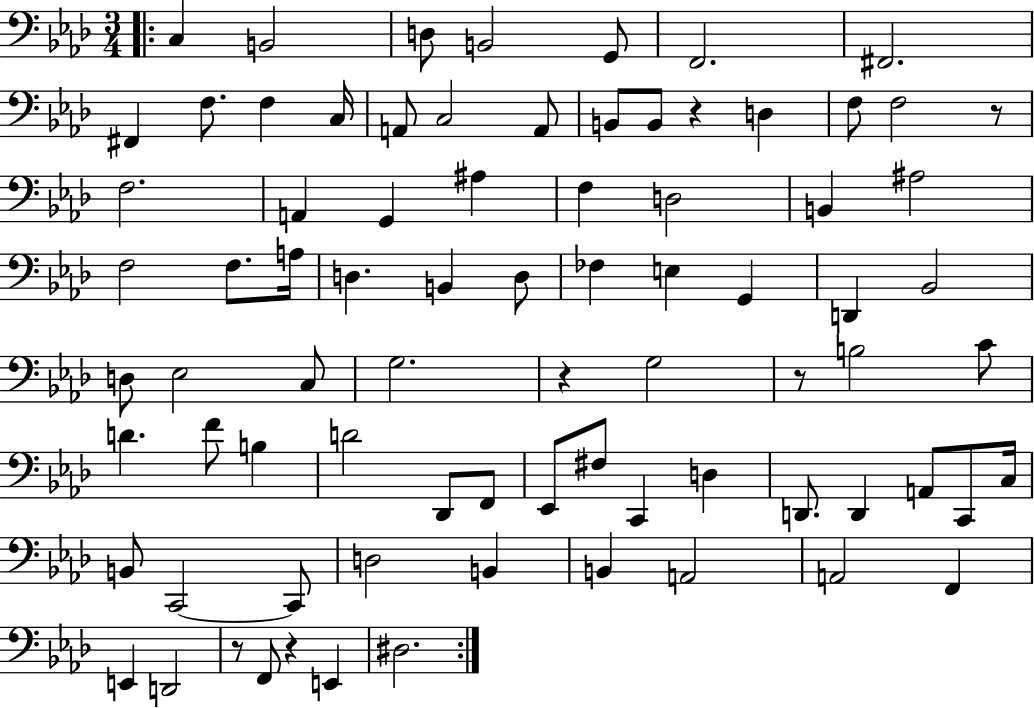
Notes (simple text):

C3/q B2/h D3/e B2/h G2/e F2/h. F#2/h. F#2/q F3/e. F3/q C3/s A2/e C3/h A2/e B2/e B2/e R/q D3/q F3/e F3/h R/e F3/h. A2/q G2/q A#3/q F3/q D3/h B2/q A#3/h F3/h F3/e. A3/s D3/q. B2/q D3/e Fb3/q E3/q G2/q D2/q Bb2/h D3/e Eb3/h C3/e G3/h. R/q G3/h R/e B3/h C4/e D4/q. F4/e B3/q D4/h Db2/e F2/e Eb2/e F#3/e C2/q D3/q D2/e. D2/q A2/e C2/e C3/s B2/e C2/h C2/e D3/h B2/q B2/q A2/h A2/h F2/q E2/q D2/h R/e F2/e R/q E2/q D#3/h.